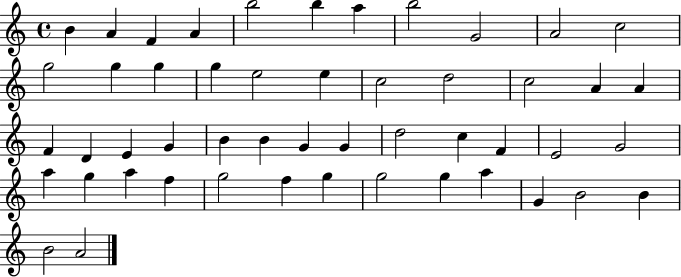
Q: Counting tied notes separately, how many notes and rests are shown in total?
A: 50